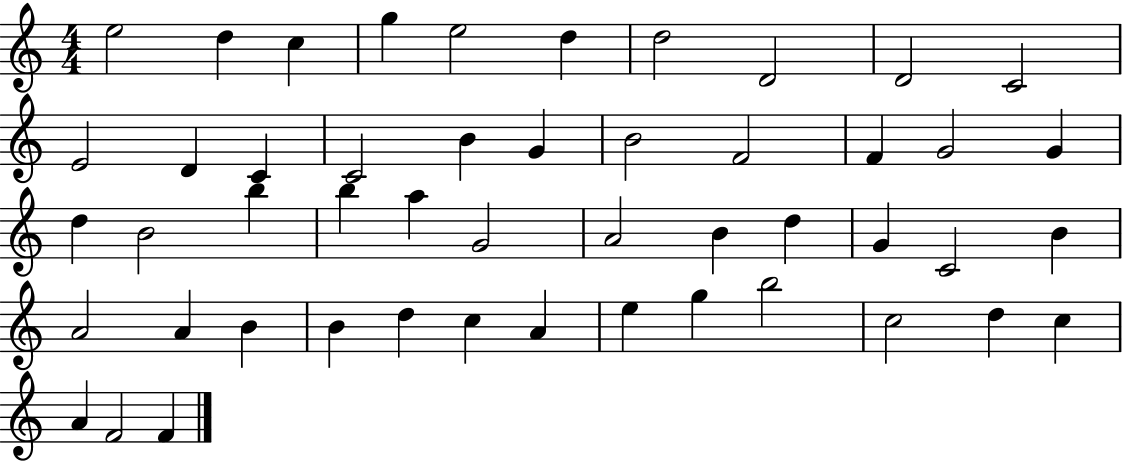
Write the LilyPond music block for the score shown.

{
  \clef treble
  \numericTimeSignature
  \time 4/4
  \key c \major
  e''2 d''4 c''4 | g''4 e''2 d''4 | d''2 d'2 | d'2 c'2 | \break e'2 d'4 c'4 | c'2 b'4 g'4 | b'2 f'2 | f'4 g'2 g'4 | \break d''4 b'2 b''4 | b''4 a''4 g'2 | a'2 b'4 d''4 | g'4 c'2 b'4 | \break a'2 a'4 b'4 | b'4 d''4 c''4 a'4 | e''4 g''4 b''2 | c''2 d''4 c''4 | \break a'4 f'2 f'4 | \bar "|."
}